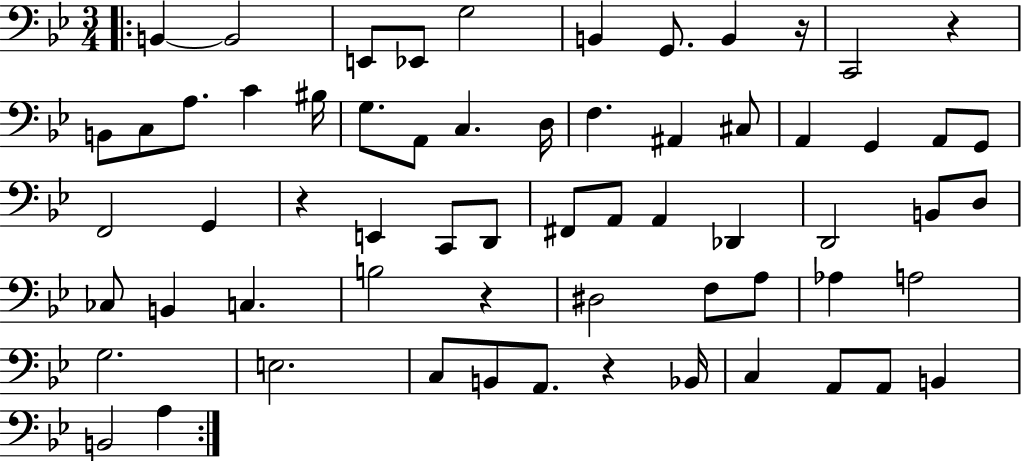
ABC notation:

X:1
T:
M:3/4
L:1/8
K:Bb clef=bass
|: =B,,2- =B,,4 | =E,, _E,, G,4 | =B,,2 G,,3/2 =B,,2 z/2 | C,,4 z2 |
=B,, C, A,3/2 C2 ^B,/2 | G,3/2 A,, C,3 D,/2 | F,3 ^A,,2 ^C, | A,,2 G,,2 A,, G,, |
F,,4 G,,2 | z2 =E,,2 C,, D,, | ^F,, A,, A,,2 _D,,2 | D,,4 =B,, D, |
_C, =B,,2 =C,3 | =B,4 z2 | ^D,4 F, A, | _A,2 =A,4 |
G,6 | =E,6 | C, =B,, A,,3/2 z2 _B,,/2 | C,2 A,, A,, =B,,2 |
=B,,4 A,2 :|